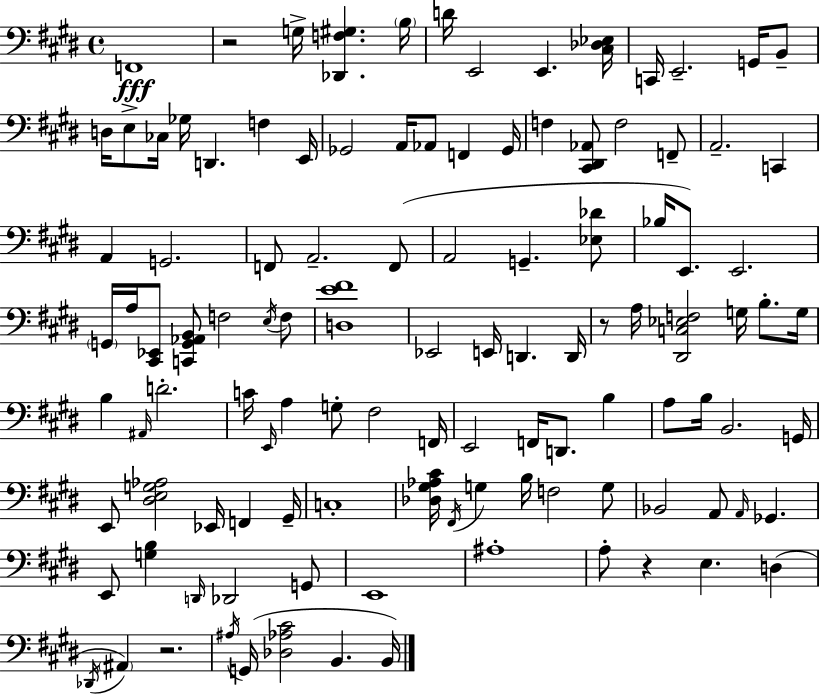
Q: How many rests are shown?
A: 4